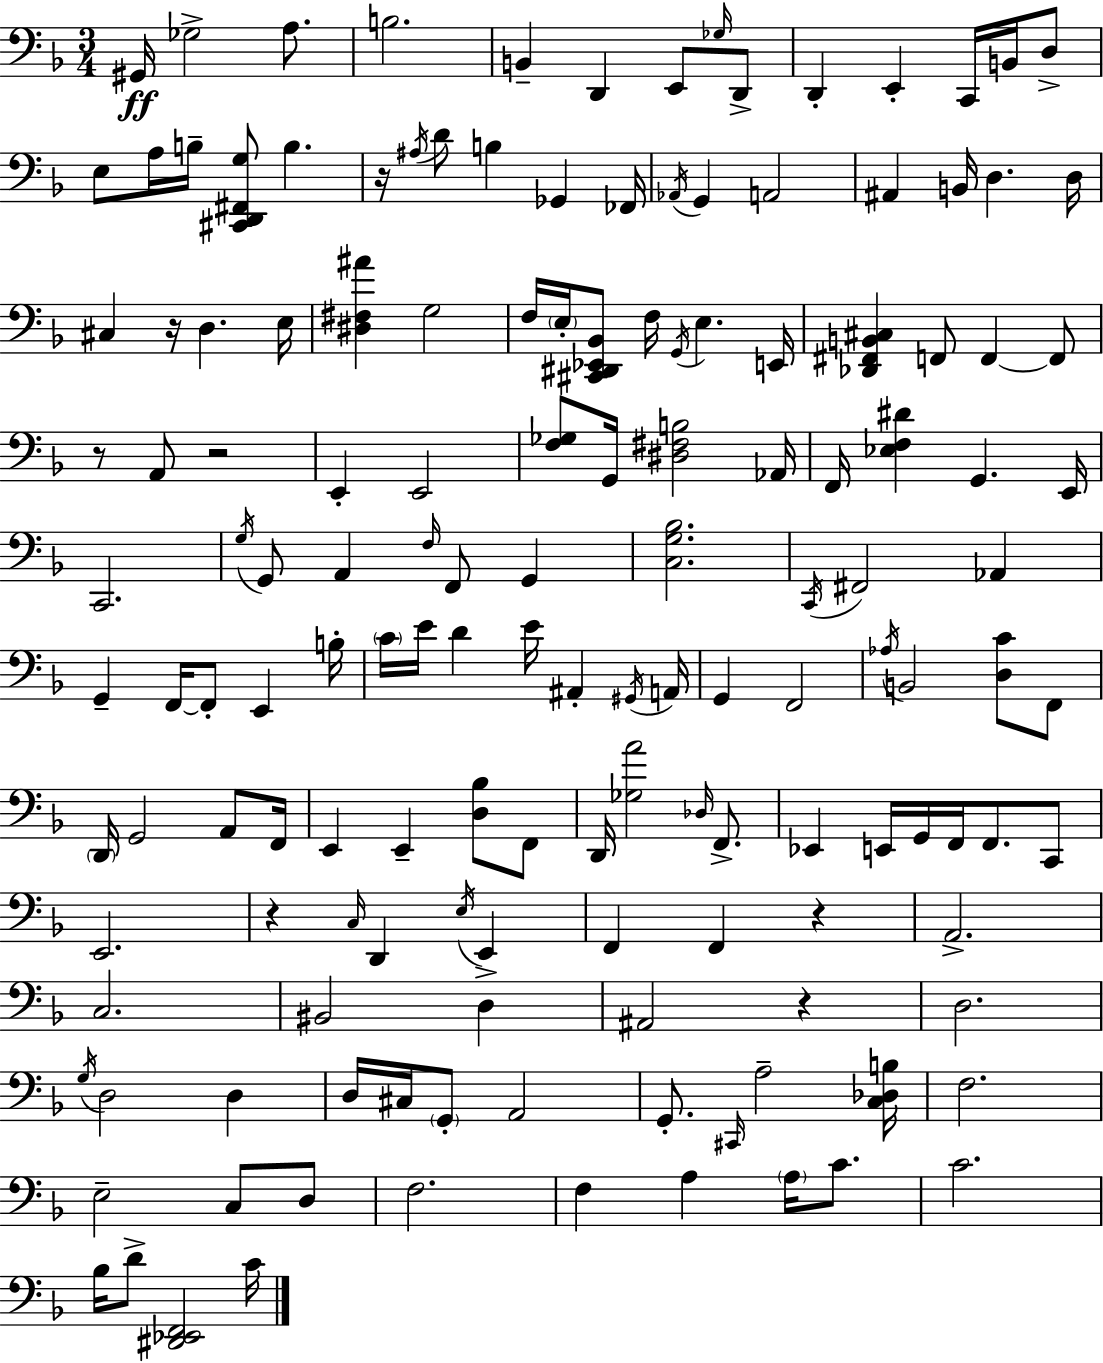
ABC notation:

X:1
T:
M:3/4
L:1/8
K:F clef=bass
!ff!^G,,/2 !accent!_G,4 A,3/2 | =B,6 | !tenuto!=B,,2 D,,2 E,, {_G,/2} !accent!D,, | .D,,2 .E,,2 C,,/2 =B,,/2 !accent!D, |
E, A,/2 !tenuto!=B,/2 [^C,,D,,^F,,G,] =B,3 | z/2 {/^A,/2} D =B,2 _G,,2 _F,,/2 | {/_A,,/2} G,,2 =A,,4 | ^A,,2 =B,,/2 D,3 D,/2 |
^C,2 z/2 D,3 E,/2 | [^D,^F,^A]2 G,4 | F,/2 .E,/2 [^C,,^D,,_E,,B,,] F,/2 {/G,,/2} =E,3 =E,,/2 | [_D,,^F,,=B,,^C,]2 =F,, =F,,2- =F,, |
z A,, z4 | .E,,2 E,,4 | [F,_G,] =G,,/2 [^D,^F,=B,]4 _A,,/2 | F,,/2 [_E,F,^D]2 G,,3 =E,,/2 |
C,,6 | {/G,/2} G,, A,,2 {F,/2} F,, G,,2 | [C,G,B,]6 | {/C,,/2} ^F,,4 _A,,2 |
!tenuto!G,,2 F,,/2- .F,, E,,2 .=B,/2 | C/2 E/2 D2 E/2 .^A,,2 {/^G,,/2} =A,,/2 | G,,2 F,,4 | {/_A,/2} =B,,4 [D,C] F,, |
D,,/2 G,,4 A,, F,,/2 | E,,2 !tenuto!E,,2 [D,B,] F,, | D,,/2 [_G,A]4 {_D,/2} !accent!F,,3/2 | _E,,2 =E,,/2 G,,/2 F,,/2 F,,3/2 C,, |
E,,6 | z2 {C,/2} D,,2 {/E,/2} E,,2 | F,,2 F,,2 z2 | !accent!A,,6 |
C,6 | ^B,,4 !accent!D,2 | ^A,,4 z2 | D,6 |
{/G,/2} D,4 D,2 | D,/2 ^C,/2 .G,, A,,4 | .G,,3/2 {^C,,/2} !tenuto!A,4 [=C,_D,=B,]/2 | F,6 |
!tenuto!E,4 C, D, | F,6 | F,2 A,2 A,/2 C3/2 | C6 |
B,/2 !accent!D [^D,,_E,,F,,]4 C/2 |]